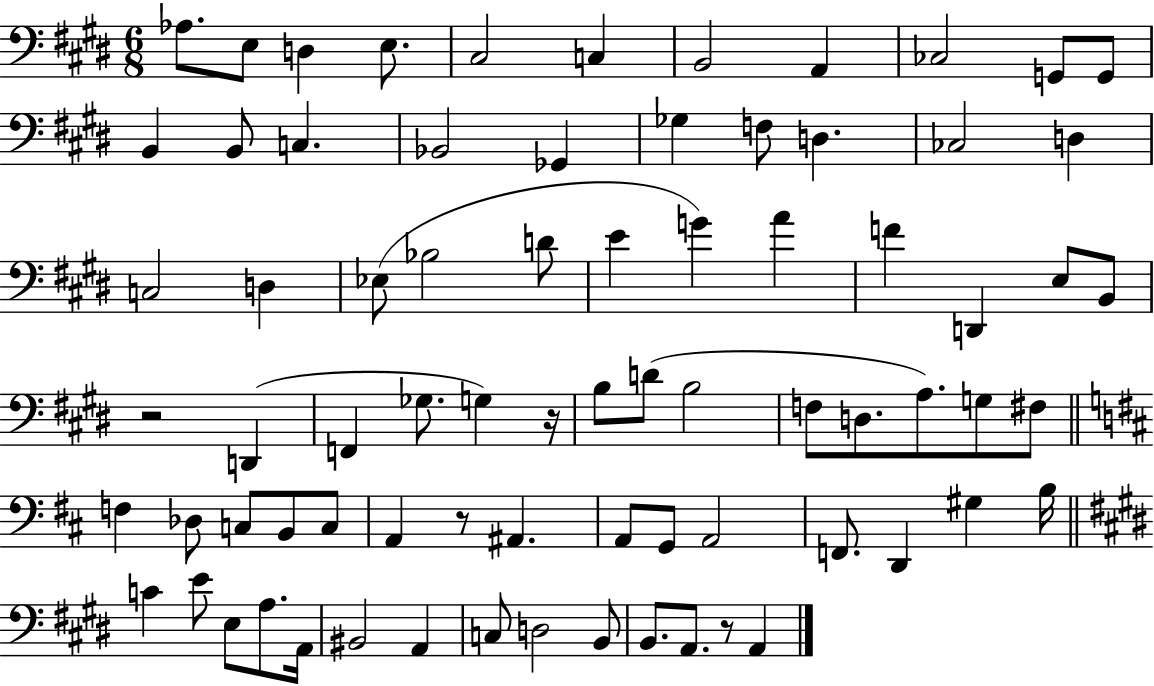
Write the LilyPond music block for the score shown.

{
  \clef bass
  \numericTimeSignature
  \time 6/8
  \key e \major
  aes8. e8 d4 e8. | cis2 c4 | b,2 a,4 | ces2 g,8 g,8 | \break b,4 b,8 c4. | bes,2 ges,4 | ges4 f8 d4. | ces2 d4 | \break c2 d4 | ees8( bes2 d'8 | e'4 g'4) a'4 | f'4 d,4 e8 b,8 | \break r2 d,4( | f,4 ges8. g4) r16 | b8 d'8( b2 | f8 d8. a8.) g8 fis8 | \break \bar "||" \break \key d \major f4 des8 c8 b,8 c8 | a,4 r8 ais,4. | a,8 g,8 a,2 | f,8. d,4 gis4 b16 | \break \bar "||" \break \key e \major c'4 e'8 e8 a8. a,16 | bis,2 a,4 | c8 d2 b,8 | b,8. a,8. r8 a,4 | \break \bar "|."
}